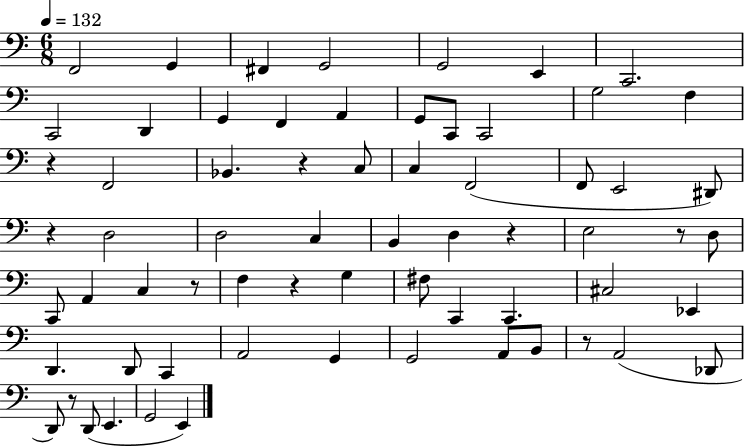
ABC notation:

X:1
T:
M:6/8
L:1/8
Q:1/4=132
K:C clef=bass
F,,4 G,,2 | ^F,,2 G,,4 | G,,4 E,,2 | C,,6 |
C,,4 D,,2 | G,,2 F,,2 A,,2 | G,, C,, C,,4 | G,4 F,2 |
z2 F,,4 | _B,,3 z2 C, | C,2 (F,,4 | F,, E,,4 ^D,,) |
z2 D,4 | D,4 C,2 | B,,2 D,2 z2 | E,4 z D, |
C,, A,,2 C,2 z | F,2 z2 G,2 | ^F, C,,2 C,,3 | ^C,4 _E,,2 |
D,,3 D,, C,,2 | A,,4 G,,2 | G,,4 A,, B,, | z (A,,4 _D,, |
D,,) z (D,, E,,3 | G,,4 E,,2) |]